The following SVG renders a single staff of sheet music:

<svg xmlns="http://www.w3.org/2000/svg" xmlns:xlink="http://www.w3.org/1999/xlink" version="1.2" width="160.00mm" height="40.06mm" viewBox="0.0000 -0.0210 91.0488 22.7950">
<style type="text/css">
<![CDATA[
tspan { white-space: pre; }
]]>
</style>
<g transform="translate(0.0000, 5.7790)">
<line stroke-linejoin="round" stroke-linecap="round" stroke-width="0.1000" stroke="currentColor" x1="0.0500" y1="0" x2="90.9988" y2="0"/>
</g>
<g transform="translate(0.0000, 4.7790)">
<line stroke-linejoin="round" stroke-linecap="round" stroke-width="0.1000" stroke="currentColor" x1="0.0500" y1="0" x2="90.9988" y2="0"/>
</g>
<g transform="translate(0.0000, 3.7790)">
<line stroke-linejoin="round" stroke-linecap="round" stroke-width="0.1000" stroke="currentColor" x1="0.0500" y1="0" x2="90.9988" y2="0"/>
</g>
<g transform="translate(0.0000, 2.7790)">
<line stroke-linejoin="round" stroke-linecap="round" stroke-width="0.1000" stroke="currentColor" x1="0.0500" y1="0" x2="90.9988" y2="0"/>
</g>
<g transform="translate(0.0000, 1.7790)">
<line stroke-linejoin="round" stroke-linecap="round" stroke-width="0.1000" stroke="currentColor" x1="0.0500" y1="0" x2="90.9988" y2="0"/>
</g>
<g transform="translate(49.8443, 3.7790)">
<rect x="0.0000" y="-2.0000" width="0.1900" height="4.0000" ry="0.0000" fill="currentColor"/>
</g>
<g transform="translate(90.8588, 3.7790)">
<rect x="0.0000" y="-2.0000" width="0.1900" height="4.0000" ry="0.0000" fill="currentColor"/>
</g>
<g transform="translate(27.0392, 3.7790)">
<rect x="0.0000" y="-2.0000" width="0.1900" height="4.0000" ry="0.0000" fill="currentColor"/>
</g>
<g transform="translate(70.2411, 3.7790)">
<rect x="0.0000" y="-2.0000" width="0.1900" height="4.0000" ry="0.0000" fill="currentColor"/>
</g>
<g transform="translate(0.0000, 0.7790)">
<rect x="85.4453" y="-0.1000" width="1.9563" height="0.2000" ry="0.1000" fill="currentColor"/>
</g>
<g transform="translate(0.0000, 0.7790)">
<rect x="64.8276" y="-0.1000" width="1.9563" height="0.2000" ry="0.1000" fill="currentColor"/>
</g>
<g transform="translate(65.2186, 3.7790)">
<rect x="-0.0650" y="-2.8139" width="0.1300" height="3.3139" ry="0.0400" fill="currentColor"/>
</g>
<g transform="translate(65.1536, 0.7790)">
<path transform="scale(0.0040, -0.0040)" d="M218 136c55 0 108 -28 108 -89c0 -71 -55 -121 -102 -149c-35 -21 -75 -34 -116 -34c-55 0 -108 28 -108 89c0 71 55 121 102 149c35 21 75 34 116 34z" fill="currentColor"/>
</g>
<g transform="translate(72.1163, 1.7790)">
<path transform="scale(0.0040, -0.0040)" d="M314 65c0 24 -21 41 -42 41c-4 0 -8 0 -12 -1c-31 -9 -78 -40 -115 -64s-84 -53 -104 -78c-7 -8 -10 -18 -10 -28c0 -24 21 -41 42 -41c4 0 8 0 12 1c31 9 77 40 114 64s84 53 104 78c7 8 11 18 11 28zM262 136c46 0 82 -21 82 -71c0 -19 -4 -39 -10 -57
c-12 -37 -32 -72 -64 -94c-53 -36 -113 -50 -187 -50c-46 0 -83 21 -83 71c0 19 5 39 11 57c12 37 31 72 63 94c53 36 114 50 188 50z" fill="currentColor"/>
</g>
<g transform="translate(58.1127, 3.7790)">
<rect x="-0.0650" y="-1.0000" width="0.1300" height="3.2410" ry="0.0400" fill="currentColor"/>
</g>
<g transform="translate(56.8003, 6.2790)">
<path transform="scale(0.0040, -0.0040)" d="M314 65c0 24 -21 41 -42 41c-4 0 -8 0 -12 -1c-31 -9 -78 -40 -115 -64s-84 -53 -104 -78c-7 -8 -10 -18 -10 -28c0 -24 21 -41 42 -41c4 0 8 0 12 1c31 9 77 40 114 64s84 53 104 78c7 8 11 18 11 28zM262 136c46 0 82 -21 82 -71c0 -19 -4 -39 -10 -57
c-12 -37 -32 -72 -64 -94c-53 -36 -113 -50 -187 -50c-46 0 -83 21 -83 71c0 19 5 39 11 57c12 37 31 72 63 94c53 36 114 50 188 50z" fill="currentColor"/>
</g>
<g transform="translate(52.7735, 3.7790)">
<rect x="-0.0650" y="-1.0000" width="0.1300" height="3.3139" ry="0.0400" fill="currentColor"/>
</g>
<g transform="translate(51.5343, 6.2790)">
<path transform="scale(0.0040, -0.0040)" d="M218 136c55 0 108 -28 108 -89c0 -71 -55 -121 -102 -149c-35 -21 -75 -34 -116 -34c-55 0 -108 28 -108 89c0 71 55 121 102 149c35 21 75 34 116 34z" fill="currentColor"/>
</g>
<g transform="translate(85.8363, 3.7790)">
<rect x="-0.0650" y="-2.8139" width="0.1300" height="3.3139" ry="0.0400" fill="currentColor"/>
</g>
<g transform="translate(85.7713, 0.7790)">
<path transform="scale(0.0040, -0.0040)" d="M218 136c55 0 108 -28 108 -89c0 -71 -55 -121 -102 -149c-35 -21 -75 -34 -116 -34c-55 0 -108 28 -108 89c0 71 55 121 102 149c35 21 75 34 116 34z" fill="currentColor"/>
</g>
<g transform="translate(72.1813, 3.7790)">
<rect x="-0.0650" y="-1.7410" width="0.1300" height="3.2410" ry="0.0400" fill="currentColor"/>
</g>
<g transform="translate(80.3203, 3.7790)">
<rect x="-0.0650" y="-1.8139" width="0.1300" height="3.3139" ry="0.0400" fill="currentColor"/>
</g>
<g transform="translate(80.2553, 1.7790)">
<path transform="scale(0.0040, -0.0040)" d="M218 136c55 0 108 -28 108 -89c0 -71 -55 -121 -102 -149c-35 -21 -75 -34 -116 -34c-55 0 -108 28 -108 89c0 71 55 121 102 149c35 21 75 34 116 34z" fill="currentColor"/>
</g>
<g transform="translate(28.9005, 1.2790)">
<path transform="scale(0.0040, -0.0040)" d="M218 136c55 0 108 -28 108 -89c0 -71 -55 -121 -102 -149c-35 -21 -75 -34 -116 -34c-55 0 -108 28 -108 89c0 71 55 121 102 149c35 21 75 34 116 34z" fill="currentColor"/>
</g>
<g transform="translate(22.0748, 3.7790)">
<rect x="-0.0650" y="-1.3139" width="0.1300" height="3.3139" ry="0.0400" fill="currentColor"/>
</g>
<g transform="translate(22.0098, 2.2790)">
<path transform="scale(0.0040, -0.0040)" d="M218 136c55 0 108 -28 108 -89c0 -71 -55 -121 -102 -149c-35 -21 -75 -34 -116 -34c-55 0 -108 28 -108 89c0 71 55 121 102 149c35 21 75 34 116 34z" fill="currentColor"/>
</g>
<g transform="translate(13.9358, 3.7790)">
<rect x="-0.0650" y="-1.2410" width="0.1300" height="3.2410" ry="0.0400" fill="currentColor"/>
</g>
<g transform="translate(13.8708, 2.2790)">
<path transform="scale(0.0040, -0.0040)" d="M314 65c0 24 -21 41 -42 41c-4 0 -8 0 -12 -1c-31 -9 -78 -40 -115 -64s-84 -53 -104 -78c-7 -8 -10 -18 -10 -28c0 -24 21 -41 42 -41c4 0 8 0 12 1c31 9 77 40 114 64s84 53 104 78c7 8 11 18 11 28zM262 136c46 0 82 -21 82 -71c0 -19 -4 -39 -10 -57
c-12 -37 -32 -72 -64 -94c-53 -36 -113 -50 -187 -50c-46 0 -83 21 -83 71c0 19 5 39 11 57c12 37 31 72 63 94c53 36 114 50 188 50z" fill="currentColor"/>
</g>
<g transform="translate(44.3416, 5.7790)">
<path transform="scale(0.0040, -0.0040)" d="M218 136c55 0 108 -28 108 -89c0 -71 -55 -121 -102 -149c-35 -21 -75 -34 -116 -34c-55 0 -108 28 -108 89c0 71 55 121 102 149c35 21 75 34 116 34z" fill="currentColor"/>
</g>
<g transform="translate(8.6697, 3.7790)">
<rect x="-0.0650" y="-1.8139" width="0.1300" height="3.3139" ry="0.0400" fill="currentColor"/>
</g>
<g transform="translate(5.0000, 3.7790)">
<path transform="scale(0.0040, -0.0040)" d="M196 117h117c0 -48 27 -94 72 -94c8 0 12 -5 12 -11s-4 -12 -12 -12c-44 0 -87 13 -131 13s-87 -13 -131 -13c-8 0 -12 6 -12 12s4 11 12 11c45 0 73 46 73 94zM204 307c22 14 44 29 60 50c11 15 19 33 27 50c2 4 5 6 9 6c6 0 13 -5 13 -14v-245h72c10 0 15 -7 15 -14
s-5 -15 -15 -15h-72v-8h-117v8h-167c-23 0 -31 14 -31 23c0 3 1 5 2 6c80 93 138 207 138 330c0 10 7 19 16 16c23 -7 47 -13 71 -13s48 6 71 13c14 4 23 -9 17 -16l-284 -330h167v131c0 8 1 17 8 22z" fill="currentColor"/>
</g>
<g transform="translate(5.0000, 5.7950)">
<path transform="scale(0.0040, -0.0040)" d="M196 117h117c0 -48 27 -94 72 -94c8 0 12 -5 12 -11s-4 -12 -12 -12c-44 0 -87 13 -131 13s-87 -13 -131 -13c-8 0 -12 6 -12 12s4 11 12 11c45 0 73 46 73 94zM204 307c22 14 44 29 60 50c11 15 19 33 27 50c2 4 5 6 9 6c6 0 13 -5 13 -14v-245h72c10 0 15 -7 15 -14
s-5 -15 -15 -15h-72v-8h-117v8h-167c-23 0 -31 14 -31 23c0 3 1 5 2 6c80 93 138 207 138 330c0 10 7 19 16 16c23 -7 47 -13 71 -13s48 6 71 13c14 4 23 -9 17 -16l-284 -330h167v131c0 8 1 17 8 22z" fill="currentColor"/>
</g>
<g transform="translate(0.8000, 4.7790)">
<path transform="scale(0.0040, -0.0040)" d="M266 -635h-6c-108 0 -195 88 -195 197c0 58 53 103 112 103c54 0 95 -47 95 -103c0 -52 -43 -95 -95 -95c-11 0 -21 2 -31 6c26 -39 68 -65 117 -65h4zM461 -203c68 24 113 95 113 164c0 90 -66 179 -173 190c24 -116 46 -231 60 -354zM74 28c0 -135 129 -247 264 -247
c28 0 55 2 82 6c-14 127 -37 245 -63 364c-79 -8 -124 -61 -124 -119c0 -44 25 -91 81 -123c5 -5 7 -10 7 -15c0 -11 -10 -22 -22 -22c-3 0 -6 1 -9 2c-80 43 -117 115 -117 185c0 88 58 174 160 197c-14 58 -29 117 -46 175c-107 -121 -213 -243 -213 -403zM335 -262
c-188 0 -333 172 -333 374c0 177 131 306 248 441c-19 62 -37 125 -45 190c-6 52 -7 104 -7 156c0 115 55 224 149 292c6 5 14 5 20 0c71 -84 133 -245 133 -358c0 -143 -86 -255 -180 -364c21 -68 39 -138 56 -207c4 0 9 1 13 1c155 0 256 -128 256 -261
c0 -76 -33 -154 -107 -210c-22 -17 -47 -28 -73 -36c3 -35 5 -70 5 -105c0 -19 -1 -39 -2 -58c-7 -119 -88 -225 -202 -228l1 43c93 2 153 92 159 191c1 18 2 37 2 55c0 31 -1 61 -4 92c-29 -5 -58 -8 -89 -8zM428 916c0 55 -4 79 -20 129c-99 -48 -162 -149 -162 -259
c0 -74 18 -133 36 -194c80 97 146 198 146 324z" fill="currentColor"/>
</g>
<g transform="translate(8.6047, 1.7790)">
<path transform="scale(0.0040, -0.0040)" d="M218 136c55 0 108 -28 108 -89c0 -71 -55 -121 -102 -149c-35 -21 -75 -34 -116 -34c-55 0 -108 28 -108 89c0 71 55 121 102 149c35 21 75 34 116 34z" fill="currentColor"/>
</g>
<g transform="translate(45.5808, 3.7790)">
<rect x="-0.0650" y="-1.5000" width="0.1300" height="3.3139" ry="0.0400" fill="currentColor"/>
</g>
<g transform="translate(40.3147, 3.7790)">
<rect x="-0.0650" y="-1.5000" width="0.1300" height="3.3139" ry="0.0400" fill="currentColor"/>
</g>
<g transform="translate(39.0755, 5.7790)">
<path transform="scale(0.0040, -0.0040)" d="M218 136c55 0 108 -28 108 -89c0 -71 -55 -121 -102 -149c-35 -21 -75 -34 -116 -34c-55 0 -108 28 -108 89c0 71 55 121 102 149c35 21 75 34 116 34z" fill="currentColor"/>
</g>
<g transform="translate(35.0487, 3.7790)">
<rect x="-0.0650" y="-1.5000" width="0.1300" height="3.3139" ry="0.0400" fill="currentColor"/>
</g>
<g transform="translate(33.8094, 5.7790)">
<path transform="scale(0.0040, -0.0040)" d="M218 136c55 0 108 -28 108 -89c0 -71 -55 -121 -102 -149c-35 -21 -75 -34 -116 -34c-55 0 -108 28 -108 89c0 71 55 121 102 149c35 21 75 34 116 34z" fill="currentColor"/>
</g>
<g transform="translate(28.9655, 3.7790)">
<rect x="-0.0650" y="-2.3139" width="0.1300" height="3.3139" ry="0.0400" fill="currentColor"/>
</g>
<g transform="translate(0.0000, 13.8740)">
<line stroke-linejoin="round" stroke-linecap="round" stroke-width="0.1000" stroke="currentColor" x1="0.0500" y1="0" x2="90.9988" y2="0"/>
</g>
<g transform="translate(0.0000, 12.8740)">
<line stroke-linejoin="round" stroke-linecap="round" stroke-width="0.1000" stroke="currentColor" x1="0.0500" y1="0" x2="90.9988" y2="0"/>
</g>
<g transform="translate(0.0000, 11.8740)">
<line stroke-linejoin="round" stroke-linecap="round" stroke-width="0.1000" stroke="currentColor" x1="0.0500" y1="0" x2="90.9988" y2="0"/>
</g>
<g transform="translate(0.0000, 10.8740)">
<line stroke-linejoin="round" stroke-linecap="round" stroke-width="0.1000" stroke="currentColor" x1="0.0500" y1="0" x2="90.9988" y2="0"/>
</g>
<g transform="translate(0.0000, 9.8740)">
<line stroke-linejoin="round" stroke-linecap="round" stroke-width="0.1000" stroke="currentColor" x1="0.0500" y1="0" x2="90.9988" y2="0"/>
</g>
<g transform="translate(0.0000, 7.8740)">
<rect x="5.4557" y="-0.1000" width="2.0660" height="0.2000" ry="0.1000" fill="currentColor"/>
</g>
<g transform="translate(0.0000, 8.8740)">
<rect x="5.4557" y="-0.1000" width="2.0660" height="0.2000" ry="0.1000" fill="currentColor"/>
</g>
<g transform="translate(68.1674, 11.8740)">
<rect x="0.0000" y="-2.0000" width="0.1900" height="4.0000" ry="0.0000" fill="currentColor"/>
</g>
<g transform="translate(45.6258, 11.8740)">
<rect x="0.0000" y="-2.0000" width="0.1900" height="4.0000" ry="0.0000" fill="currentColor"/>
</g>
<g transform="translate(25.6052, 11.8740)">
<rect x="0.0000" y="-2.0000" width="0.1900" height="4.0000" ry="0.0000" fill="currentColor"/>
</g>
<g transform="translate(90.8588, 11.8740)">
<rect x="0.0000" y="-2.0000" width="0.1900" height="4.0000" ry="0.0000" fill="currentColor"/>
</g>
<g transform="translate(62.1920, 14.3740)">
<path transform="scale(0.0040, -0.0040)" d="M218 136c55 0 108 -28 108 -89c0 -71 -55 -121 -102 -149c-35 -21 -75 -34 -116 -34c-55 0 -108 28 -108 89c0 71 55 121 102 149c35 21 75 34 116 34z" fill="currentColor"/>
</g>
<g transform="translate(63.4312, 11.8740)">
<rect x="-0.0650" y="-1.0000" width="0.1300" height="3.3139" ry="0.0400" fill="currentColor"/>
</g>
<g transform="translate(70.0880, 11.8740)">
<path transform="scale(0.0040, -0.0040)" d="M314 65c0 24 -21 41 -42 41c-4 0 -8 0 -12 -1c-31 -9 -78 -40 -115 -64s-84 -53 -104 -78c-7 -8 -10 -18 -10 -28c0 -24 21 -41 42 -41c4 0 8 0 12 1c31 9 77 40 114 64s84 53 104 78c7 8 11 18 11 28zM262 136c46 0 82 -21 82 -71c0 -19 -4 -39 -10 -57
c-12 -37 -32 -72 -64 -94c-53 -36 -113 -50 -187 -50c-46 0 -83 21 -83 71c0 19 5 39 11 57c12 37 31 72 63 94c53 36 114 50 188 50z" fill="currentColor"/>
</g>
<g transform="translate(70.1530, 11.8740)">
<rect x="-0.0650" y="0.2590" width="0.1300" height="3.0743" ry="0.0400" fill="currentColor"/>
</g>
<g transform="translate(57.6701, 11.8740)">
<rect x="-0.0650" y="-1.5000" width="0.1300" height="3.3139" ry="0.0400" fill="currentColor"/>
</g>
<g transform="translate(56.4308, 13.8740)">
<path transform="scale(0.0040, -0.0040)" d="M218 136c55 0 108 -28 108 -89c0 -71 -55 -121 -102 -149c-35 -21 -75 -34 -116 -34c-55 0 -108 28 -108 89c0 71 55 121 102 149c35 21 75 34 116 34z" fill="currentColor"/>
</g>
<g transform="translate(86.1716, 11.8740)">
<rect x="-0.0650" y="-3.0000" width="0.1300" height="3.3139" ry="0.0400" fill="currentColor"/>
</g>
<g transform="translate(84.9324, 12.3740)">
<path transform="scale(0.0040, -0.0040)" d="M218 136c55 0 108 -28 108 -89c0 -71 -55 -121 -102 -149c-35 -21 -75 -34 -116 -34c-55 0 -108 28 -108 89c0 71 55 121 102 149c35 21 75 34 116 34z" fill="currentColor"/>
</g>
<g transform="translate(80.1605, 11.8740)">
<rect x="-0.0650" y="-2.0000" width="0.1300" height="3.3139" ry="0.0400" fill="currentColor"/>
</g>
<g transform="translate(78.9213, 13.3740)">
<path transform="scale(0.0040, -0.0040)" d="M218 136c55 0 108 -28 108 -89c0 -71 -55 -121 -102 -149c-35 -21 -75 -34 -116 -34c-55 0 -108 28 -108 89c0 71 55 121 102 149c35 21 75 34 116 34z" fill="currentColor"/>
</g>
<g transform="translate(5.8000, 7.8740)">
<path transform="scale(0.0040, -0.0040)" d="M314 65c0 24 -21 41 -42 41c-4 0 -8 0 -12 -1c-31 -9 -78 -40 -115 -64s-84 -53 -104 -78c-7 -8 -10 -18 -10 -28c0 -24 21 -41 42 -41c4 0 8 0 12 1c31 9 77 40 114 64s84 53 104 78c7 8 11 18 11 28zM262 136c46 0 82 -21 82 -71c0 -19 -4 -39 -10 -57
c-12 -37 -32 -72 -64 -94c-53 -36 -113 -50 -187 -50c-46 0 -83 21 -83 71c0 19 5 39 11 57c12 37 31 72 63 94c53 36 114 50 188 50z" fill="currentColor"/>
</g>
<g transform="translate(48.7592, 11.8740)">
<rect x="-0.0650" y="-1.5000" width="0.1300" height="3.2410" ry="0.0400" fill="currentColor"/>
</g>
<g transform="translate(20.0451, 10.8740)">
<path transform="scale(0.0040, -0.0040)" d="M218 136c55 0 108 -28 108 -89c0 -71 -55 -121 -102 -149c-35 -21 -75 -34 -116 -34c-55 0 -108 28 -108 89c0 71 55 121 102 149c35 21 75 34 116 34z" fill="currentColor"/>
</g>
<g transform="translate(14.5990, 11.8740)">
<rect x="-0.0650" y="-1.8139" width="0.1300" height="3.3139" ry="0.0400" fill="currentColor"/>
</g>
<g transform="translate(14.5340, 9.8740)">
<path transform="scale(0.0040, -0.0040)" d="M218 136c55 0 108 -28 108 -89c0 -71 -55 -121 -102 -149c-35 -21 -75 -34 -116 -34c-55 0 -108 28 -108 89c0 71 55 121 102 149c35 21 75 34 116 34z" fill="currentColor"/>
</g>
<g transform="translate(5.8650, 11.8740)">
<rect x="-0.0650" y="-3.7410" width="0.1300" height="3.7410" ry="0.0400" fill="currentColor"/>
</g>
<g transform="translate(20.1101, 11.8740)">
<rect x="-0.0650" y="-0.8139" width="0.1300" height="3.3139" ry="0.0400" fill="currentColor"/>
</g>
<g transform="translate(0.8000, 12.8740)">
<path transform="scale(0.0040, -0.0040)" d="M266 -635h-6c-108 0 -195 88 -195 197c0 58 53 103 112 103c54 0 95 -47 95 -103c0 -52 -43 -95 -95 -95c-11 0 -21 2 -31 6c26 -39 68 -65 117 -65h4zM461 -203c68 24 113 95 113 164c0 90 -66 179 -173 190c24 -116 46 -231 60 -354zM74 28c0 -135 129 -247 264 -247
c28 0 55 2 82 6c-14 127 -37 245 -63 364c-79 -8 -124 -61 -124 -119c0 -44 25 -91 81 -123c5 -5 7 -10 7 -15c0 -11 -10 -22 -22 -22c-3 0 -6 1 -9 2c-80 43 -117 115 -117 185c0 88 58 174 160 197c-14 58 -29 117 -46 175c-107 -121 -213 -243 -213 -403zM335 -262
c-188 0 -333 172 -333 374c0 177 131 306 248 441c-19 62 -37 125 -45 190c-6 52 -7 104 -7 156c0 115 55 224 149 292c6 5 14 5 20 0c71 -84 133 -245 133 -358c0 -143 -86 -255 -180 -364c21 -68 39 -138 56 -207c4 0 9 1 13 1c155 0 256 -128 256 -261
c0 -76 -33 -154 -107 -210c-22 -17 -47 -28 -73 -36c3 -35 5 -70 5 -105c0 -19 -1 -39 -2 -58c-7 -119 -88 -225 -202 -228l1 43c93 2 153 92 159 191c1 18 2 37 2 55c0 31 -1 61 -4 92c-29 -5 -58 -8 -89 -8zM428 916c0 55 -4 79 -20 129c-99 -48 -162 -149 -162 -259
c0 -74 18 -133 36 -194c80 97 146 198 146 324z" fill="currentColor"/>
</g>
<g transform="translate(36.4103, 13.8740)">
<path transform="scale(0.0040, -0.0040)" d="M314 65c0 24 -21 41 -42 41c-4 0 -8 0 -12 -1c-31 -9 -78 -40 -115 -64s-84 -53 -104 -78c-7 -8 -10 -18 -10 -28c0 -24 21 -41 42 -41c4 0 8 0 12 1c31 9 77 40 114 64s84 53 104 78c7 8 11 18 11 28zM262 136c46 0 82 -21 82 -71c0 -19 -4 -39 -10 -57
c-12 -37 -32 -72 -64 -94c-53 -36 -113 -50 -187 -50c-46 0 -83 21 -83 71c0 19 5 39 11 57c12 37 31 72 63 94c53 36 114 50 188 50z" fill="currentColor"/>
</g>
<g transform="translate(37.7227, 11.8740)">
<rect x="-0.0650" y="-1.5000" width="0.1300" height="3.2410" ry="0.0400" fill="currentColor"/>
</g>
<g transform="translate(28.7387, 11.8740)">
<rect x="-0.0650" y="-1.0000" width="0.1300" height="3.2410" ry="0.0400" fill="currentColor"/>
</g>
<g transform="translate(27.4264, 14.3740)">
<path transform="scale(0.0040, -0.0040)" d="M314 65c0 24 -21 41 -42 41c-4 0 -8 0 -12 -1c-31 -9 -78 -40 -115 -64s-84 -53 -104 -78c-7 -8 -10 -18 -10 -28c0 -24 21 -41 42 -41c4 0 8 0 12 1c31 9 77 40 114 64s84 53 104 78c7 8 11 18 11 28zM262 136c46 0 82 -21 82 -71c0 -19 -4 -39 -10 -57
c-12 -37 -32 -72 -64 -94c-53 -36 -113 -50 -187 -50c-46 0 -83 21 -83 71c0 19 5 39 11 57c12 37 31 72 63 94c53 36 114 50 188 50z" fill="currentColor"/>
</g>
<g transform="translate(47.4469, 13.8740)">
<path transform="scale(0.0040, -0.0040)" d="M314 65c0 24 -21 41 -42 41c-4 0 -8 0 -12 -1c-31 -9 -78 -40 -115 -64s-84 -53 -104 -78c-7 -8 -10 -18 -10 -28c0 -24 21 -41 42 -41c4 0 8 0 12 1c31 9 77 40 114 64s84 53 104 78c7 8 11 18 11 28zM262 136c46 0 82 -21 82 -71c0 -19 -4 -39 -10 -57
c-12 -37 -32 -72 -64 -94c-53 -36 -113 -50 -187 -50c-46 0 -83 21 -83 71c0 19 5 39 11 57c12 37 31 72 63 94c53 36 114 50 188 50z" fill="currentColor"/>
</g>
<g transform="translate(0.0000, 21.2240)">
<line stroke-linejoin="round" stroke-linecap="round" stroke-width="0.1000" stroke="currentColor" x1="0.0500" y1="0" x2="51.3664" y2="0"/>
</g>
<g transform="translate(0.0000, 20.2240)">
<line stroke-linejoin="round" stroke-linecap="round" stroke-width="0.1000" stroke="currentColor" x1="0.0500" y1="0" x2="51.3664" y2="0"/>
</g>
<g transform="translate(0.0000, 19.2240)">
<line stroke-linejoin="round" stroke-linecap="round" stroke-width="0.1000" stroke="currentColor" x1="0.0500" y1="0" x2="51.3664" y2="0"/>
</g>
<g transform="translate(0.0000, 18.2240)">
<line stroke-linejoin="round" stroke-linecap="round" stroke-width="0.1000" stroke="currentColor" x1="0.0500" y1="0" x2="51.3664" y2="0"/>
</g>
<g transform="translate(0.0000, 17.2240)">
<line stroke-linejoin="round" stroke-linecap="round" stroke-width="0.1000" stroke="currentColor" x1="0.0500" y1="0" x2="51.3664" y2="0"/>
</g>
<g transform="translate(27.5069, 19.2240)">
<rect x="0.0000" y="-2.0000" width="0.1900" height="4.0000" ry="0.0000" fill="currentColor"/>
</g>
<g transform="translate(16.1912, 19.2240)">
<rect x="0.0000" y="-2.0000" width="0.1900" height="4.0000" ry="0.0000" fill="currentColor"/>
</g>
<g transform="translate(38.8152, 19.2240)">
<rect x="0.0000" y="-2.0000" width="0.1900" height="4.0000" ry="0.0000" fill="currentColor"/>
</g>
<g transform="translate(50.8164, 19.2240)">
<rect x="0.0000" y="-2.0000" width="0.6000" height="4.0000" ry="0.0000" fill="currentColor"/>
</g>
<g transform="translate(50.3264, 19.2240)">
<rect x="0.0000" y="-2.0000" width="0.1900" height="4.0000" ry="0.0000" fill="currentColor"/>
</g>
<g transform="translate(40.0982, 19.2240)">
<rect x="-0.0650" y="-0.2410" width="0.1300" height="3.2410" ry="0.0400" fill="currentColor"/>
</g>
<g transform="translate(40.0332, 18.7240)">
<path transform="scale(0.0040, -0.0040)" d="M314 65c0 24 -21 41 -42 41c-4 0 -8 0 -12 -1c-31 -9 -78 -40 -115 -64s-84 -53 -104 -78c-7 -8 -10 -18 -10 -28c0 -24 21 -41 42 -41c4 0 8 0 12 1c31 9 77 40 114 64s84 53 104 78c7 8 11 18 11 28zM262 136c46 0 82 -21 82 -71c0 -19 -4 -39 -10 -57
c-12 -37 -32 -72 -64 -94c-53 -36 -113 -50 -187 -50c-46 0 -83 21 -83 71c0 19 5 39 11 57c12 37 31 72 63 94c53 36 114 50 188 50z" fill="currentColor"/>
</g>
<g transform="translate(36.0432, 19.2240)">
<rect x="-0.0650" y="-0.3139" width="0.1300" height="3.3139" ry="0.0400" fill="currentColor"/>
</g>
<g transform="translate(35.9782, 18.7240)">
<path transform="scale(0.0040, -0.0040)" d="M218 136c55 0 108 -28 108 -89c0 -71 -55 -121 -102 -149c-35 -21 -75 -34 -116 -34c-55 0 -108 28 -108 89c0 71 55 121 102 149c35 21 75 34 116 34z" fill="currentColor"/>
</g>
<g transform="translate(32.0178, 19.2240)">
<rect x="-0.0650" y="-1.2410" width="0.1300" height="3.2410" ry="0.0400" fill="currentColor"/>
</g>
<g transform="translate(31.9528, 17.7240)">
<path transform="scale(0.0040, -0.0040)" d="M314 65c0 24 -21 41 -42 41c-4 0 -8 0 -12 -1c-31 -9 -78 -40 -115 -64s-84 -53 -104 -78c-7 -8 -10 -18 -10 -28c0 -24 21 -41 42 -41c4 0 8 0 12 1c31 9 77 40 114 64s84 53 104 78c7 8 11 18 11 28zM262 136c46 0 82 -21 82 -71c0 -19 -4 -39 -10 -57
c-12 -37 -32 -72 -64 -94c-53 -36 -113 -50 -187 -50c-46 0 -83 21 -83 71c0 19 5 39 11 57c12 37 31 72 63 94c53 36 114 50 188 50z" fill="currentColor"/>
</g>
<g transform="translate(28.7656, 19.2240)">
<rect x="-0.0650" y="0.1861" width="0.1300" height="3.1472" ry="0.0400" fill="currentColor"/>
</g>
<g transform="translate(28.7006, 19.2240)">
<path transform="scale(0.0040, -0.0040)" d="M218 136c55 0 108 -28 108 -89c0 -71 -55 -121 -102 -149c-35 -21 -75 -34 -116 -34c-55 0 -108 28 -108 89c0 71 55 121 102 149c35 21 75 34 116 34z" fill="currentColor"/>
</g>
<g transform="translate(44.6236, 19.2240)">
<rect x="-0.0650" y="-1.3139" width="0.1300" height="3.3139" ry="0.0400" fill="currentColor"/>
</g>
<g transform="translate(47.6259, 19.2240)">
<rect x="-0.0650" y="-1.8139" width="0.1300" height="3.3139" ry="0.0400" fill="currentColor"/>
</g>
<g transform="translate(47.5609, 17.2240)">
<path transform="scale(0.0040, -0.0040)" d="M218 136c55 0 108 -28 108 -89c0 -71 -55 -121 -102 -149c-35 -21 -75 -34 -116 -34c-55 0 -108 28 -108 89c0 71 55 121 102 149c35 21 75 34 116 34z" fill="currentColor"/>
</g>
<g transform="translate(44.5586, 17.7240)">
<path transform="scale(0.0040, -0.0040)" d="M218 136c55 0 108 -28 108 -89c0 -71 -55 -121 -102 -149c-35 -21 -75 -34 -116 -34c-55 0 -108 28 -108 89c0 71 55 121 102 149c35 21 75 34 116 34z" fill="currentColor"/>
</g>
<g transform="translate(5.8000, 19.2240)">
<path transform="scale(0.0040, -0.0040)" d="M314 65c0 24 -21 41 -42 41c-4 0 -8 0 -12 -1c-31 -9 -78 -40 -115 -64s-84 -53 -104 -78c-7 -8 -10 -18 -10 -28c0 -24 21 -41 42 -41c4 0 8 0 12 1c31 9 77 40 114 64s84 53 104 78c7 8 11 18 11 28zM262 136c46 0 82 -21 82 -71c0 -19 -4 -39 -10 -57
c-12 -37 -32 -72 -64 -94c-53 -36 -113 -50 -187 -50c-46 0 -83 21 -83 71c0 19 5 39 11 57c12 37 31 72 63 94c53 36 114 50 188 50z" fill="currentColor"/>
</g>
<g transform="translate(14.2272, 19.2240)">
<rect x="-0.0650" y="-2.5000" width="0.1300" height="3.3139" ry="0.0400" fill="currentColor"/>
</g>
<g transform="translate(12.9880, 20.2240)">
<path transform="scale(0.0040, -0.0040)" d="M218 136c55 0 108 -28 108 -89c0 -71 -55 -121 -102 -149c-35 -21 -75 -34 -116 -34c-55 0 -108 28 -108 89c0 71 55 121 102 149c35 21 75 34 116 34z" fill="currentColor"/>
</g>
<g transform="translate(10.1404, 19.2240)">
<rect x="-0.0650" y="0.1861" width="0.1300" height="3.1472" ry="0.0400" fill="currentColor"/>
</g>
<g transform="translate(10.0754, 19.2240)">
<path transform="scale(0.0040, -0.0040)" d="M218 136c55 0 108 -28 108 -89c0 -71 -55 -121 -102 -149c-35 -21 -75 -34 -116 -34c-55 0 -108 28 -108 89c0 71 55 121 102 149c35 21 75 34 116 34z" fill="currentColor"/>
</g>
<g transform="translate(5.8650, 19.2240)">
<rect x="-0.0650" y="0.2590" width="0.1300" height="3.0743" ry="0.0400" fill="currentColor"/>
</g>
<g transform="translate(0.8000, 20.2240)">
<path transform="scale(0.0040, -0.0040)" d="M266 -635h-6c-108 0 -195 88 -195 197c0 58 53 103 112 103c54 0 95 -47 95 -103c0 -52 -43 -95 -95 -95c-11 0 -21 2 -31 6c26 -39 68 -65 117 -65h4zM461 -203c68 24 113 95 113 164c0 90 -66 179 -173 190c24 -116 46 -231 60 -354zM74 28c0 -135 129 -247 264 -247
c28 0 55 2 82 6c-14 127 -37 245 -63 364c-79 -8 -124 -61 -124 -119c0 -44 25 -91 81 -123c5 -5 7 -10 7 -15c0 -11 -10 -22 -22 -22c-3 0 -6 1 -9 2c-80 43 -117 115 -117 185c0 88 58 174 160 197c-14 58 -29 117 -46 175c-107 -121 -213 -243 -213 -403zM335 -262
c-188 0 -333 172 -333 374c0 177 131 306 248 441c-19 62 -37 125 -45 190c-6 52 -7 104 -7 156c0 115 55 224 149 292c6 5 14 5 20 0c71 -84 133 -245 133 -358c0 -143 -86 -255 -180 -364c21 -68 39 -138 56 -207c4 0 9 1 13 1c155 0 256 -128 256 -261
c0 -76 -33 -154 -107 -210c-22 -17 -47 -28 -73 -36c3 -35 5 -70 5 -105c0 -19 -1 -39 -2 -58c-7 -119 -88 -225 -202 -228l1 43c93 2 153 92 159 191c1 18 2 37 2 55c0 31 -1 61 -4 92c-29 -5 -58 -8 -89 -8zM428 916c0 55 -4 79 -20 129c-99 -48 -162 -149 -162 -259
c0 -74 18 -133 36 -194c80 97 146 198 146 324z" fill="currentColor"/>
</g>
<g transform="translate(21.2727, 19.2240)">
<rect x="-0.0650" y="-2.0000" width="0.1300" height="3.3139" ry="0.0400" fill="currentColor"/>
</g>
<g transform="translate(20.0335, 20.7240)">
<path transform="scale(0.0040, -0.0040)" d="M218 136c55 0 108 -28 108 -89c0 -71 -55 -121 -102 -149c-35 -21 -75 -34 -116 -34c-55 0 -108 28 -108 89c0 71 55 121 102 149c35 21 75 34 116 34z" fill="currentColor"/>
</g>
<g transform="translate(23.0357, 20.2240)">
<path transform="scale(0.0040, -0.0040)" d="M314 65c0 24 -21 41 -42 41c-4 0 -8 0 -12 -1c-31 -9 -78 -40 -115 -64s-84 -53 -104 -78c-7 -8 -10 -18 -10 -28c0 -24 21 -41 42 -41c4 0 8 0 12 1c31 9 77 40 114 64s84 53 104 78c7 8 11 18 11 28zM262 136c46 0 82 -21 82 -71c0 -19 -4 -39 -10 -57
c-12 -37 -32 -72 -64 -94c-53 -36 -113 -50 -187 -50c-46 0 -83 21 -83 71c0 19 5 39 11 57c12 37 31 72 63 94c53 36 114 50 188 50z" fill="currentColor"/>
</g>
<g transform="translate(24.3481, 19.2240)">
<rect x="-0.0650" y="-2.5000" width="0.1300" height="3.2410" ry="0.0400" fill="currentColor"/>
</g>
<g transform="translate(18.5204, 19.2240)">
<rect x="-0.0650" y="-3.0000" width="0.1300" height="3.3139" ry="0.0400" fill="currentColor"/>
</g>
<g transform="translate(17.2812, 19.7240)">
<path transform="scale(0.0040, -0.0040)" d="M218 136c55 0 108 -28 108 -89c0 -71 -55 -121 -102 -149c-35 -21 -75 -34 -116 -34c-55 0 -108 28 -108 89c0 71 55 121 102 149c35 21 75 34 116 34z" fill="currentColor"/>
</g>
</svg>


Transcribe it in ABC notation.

X:1
T:
M:4/4
L:1/8
K:C
f2 e4 e2 | g2 E2 E2 E2 | D2 D4 a2 | f4 f2 a2 |
c'4 f2 d2 | D4 E4 | E4 E2 D2 | B4 F2 A2 |
B4 B2 G2 | A2 F2 G4 | B2 e4 c2 | c4 e2 f2 |]